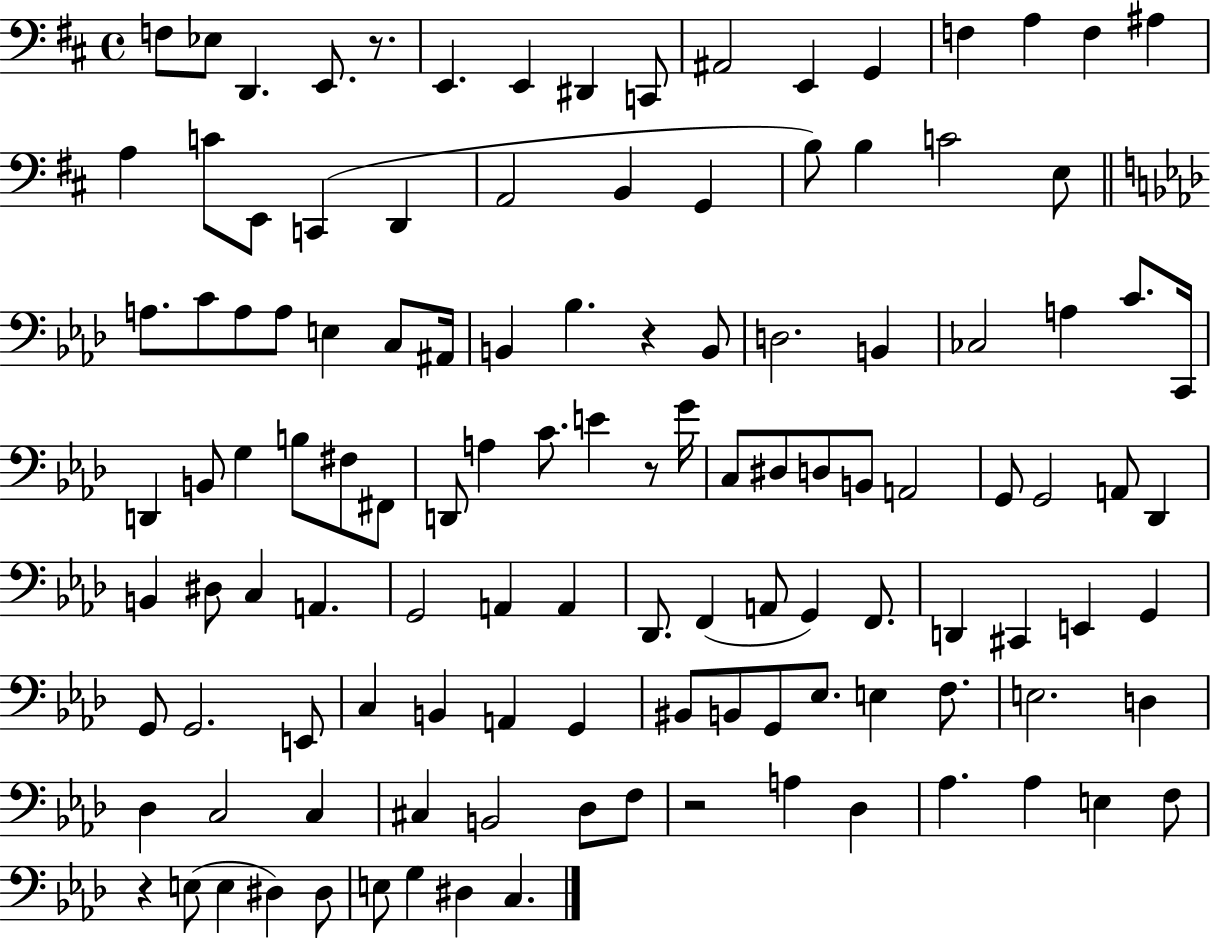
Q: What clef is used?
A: bass